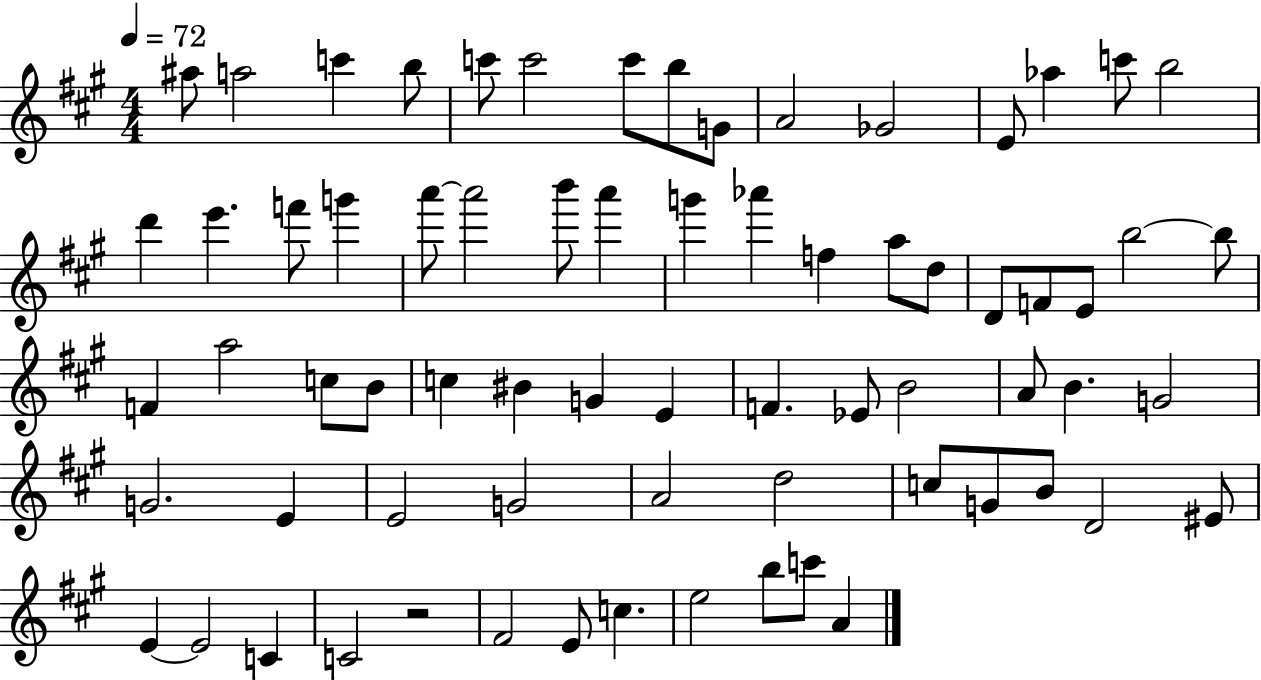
{
  \clef treble
  \numericTimeSignature
  \time 4/4
  \key a \major
  \tempo 4 = 72
  ais''8 a''2 c'''4 b''8 | c'''8 c'''2 c'''8 b''8 g'8 | a'2 ges'2 | e'8 aes''4 c'''8 b''2 | \break d'''4 e'''4. f'''8 g'''4 | a'''8~ a'''2 b'''8 a'''4 | g'''4 aes'''4 f''4 a''8 d''8 | d'8 f'8 e'8 b''2~ b''8 | \break f'4 a''2 c''8 b'8 | c''4 bis'4 g'4 e'4 | f'4. ees'8 b'2 | a'8 b'4. g'2 | \break g'2. e'4 | e'2 g'2 | a'2 d''2 | c''8 g'8 b'8 d'2 eis'8 | \break e'4~ e'2 c'4 | c'2 r2 | fis'2 e'8 c''4. | e''2 b''8 c'''8 a'4 | \break \bar "|."
}